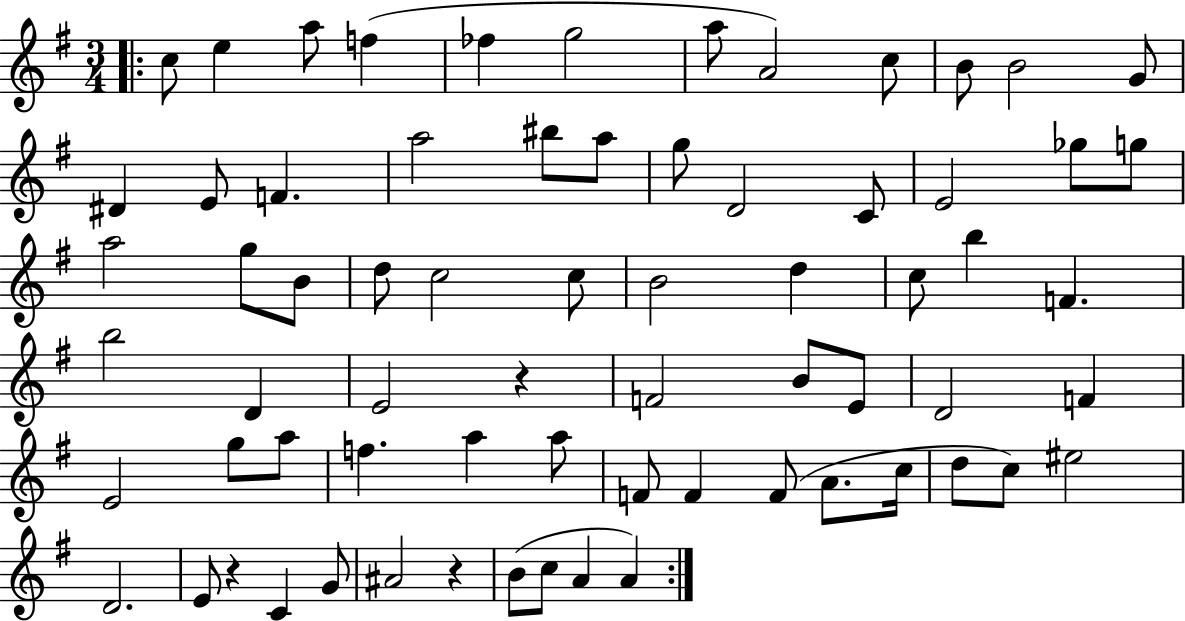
X:1
T:
M:3/4
L:1/8
K:G
|: c e2 a (=f2 | _f2 g4 | a A4) c | B B4 G |
^D2 E =F3 | a4 ^b a | g D4 C | E4 _g =g |
a4 g B | d c4 c | B4 d2 | c b2 =F3 |
b4 D2 | E4 z2 | =F4 B E | D4 =F2 |
E4 g a | =f3 a2 a | =F =F2 (=F A3/2 c/2 | d c) ^e4 |
D6 | E z2 C2 G | ^A4 z2 | (B c A2 A2) :|